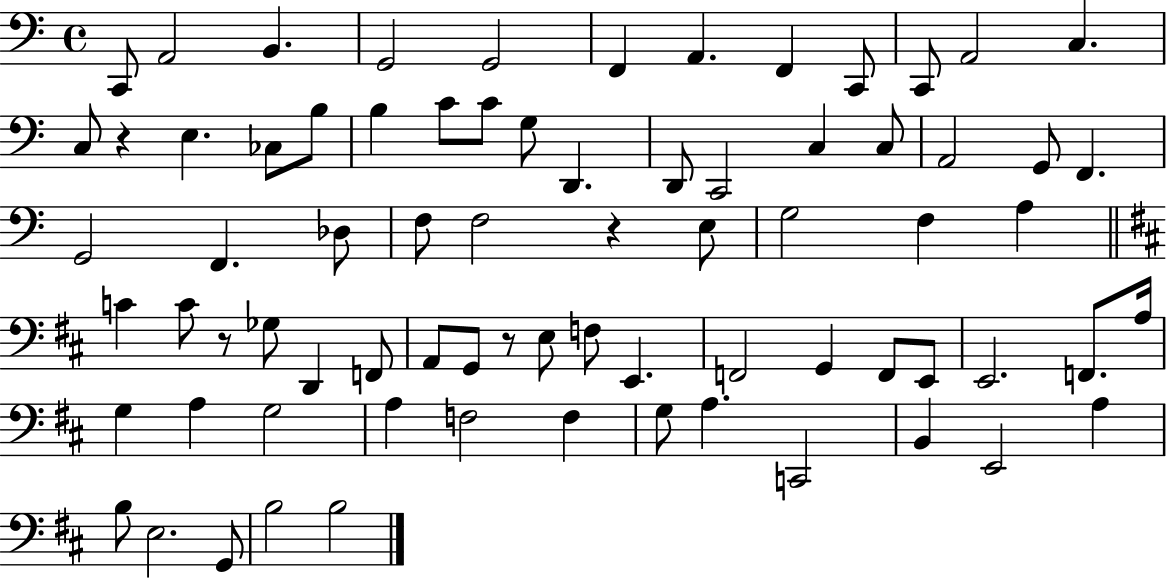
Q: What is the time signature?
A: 4/4